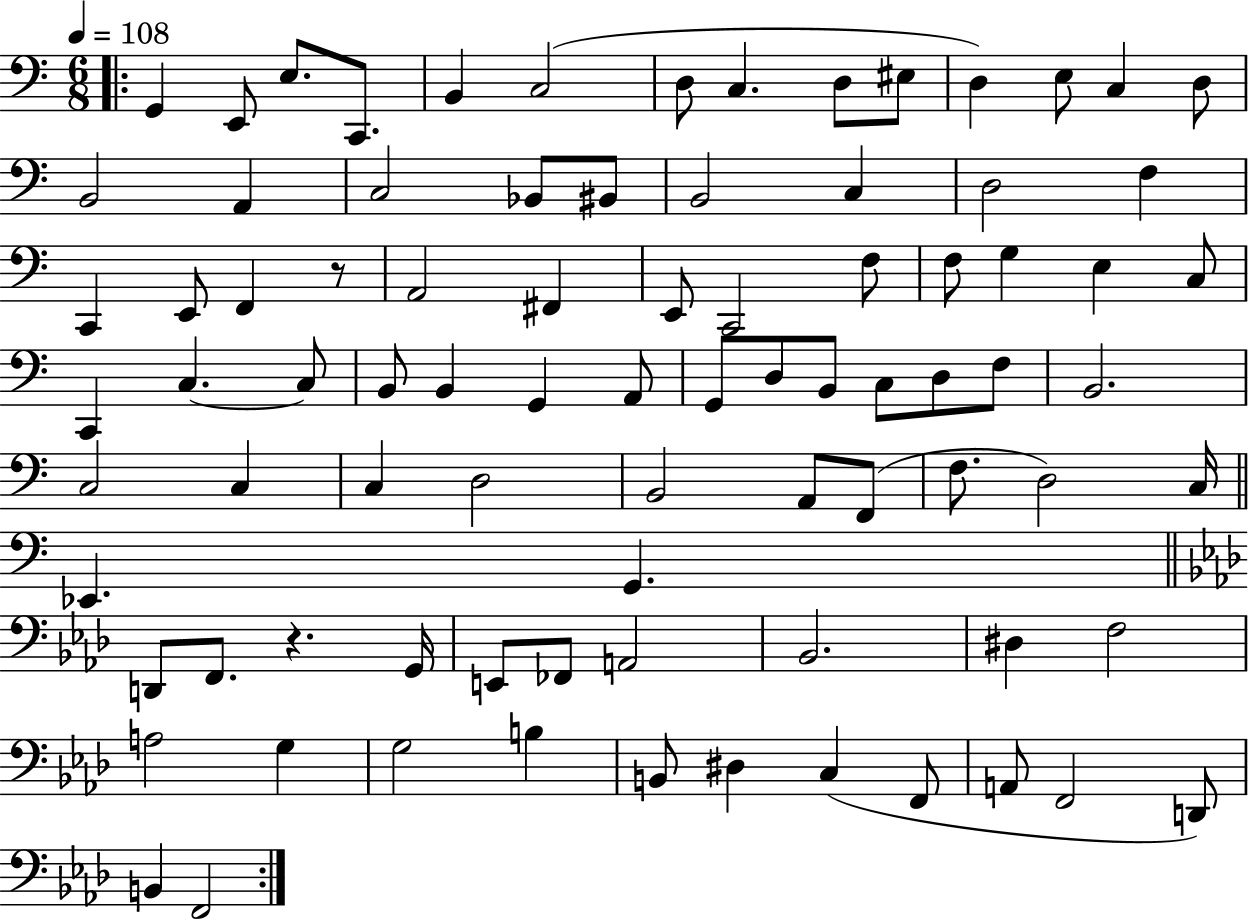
G2/q E2/e E3/e. C2/e. B2/q C3/h D3/e C3/q. D3/e E#3/e D3/q E3/e C3/q D3/e B2/h A2/q C3/h Bb2/e B#2/e B2/h C3/q D3/h F3/q C2/q E2/e F2/q R/e A2/h F#2/q E2/e C2/h F3/e F3/e G3/q E3/q C3/e C2/q C3/q. C3/e B2/e B2/q G2/q A2/e G2/e D3/e B2/e C3/e D3/e F3/e B2/h. C3/h C3/q C3/q D3/h B2/h A2/e F2/e F3/e. D3/h C3/s Eb2/q. G2/q. D2/e F2/e. R/q. G2/s E2/e Fb2/e A2/h Bb2/h. D#3/q F3/h A3/h G3/q G3/h B3/q B2/e D#3/q C3/q F2/e A2/e F2/h D2/e B2/q F2/h